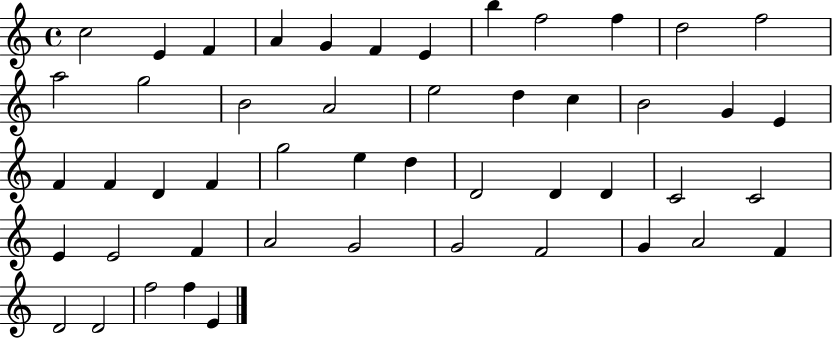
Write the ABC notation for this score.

X:1
T:
M:C
L:1/8
K:C
c4 E2 F2 | A2 G2 F2 E2 | b2 f4 f2 | d4 f4 |
a4 g4 | B4 A4 | e4 d2 c2 | B4 G2 E2 |
F2 F2 D2 F2 | g4 e2 d2 | D4 D2 D2 | C4 C4 |
E2 E4 F2 | A4 G4 | G4 F4 | G2 A4 F2 |
D4 D4 | f4 f2 E2 |]